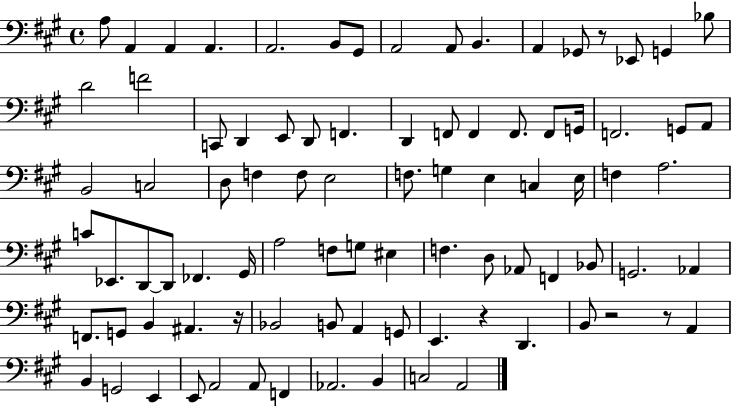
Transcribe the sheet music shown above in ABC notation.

X:1
T:
M:C
L:1/8
K:A clef=bass
A, A,,2 A,,2 A,,3 | A,,6 B,, G,, | A,,4 A,, B,,3 | A,,2 _G,, z _E,, =G,,2 _B, |
D4 =F4 | =C,, D,,2 E,, D,, =F,,3 | D,,2 =F,, =F,,2 =F,,3/2 =F,, =G,,/2 | =F,,6 =G,, A,, |
B,,4 =C,4 | D, =F,2 =F, E,4 | =F,3/2 =G,2 E,2 =C,2 E,/2 | =F,2 A,6 |
=C _E,,3/2 D,,- D,, _F,,3 G,,/2 | A,4 =F, =G, ^E,2 | =F,3 D, _A,, =F,,2 _B,, | =G,,6 _A,,2 |
=F,,3/2 =G,, B,,2 ^A,,3 z/2 | _B,,4 =B,, A,,2 =G,, | E,,3 z2 D,,3 | B,, z4 z A,,2 |
B,,2 =G,,4 E,,2 | E,, A,,4 A,, =F,,2 | _A,,6 B,,2 | =C,4 A,,4 |]